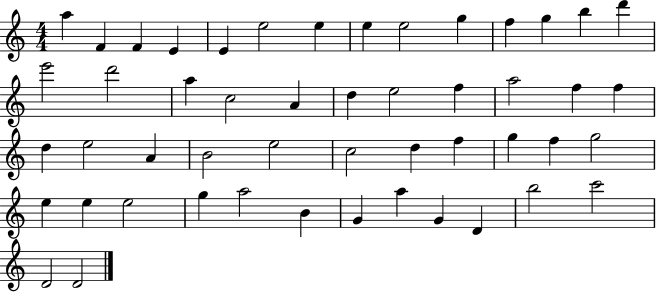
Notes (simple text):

A5/q F4/q F4/q E4/q E4/q E5/h E5/q E5/q E5/h G5/q F5/q G5/q B5/q D6/q E6/h D6/h A5/q C5/h A4/q D5/q E5/h F5/q A5/h F5/q F5/q D5/q E5/h A4/q B4/h E5/h C5/h D5/q F5/q G5/q F5/q G5/h E5/q E5/q E5/h G5/q A5/h B4/q G4/q A5/q G4/q D4/q B5/h C6/h D4/h D4/h